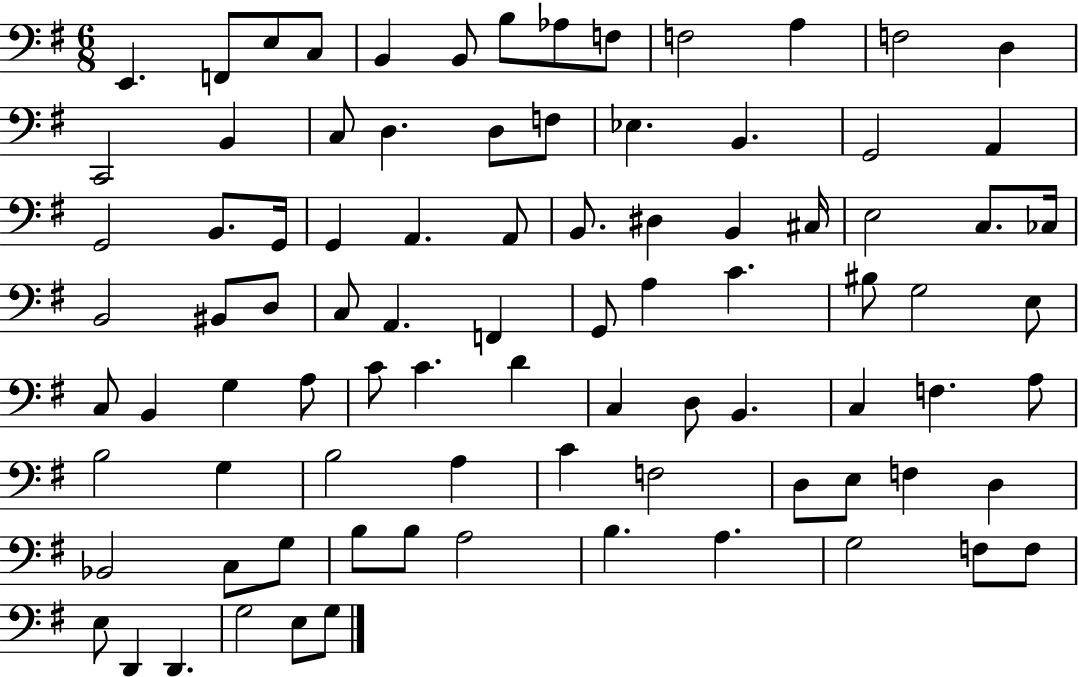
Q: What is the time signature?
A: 6/8